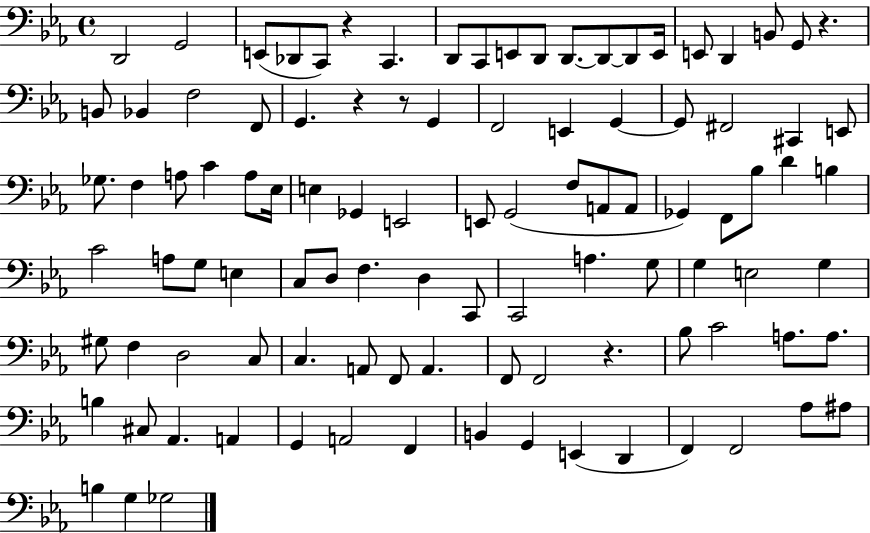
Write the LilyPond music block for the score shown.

{
  \clef bass
  \time 4/4
  \defaultTimeSignature
  \key ees \major
  d,2 g,2 | e,8( des,8 c,8) r4 c,4. | d,8 c,8 e,8 d,8 d,8.~ d,8~ d,8 e,16 | e,8 d,4 b,8 g,8 r4. | \break b,8 bes,4 f2 f,8 | g,4. r4 r8 g,4 | f,2 e,4 g,4~ | g,8 fis,2 cis,4 e,8 | \break ges8. f4 a8 c'4 a8 ees16 | e4 ges,4 e,2 | e,8 g,2( f8 a,8 a,8 | ges,4) f,8 bes8 d'4 b4 | \break c'2 a8 g8 e4 | c8 d8 f4. d4 c,8 | c,2 a4. g8 | g4 e2 g4 | \break gis8 f4 d2 c8 | c4. a,8 f,8 a,4. | f,8 f,2 r4. | bes8 c'2 a8. a8. | \break b4 cis8 aes,4. a,4 | g,4 a,2 f,4 | b,4 g,4 e,4( d,4 | f,4) f,2 aes8 ais8 | \break b4 g4 ges2 | \bar "|."
}